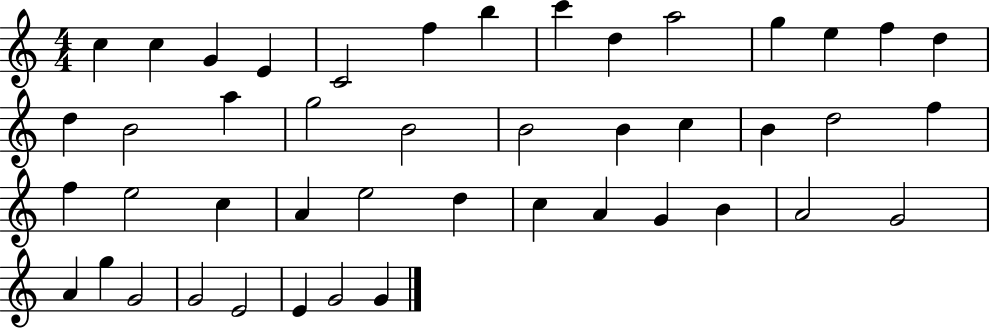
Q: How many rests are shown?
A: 0